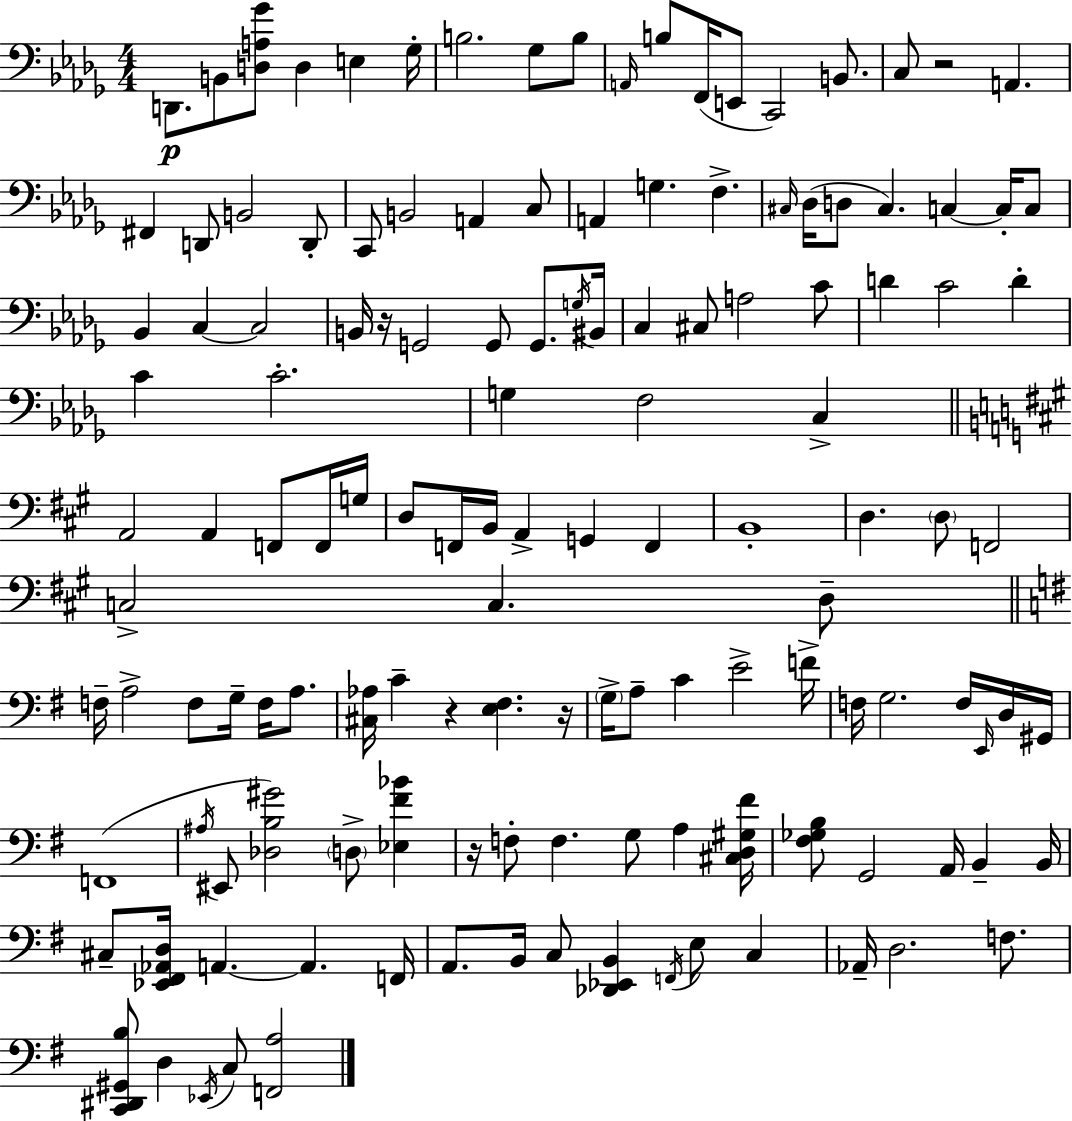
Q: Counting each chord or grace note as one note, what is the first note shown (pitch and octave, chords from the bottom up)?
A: D2